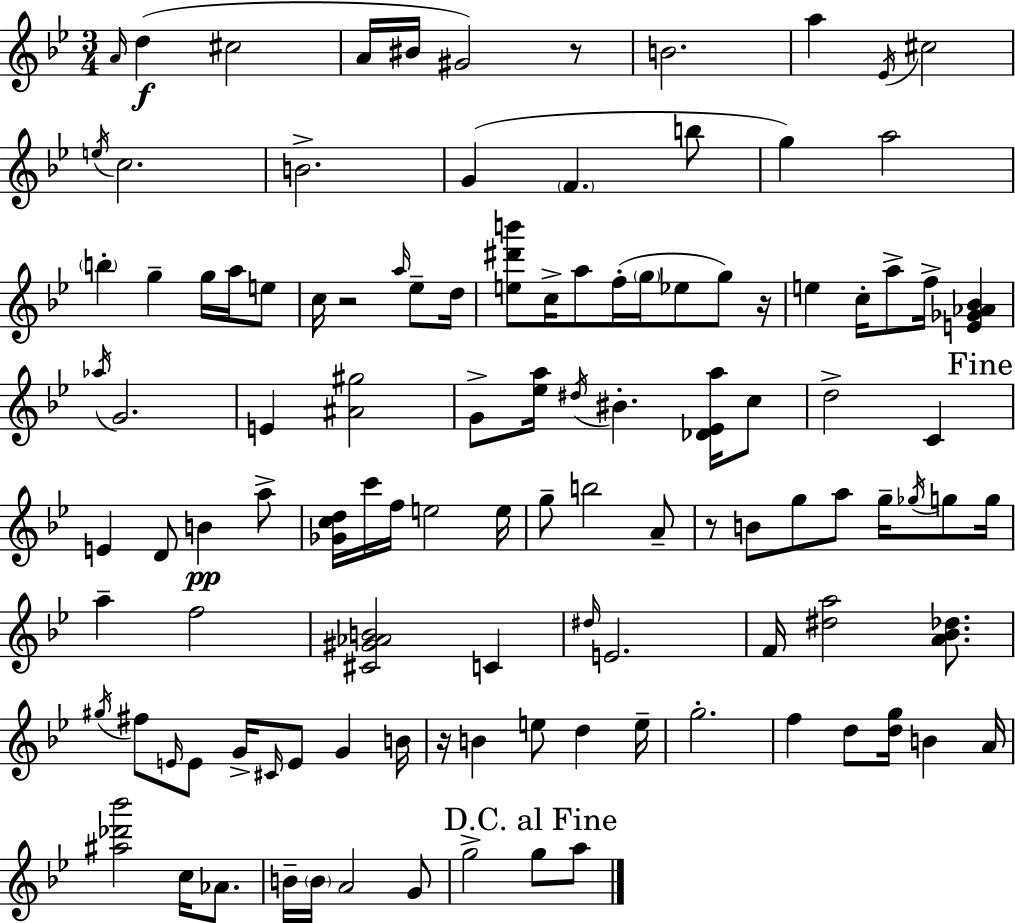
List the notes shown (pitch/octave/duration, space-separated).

{A4/s} D5/q C#5/h A4/s B#4/s G#4/h R/e B4/h. A5/q {Eb4/s} C#5/h {E5/s} C5/h. B4/h. G4/q F4/q. B5/e G5/q A5/h B5/q G5/q G5/s A5/s E5/e C5/s R/h {A5/s} Eb5/e D5/s [E5,D#6,B6]/e C5/s A5/e F5/s G5/s Eb5/e G5/e R/s E5/q C5/s A5/e F5/s [E4,Gb4,Ab4,Bb4]/q {Ab5/s} G4/h. E4/q [A#4,G#5]/h G4/e [Eb5,A5]/s {D#5/s} B#4/q. [Db4,Eb4,A5]/s C5/e D5/h C4/q E4/q D4/e B4/q A5/e [Gb4,C5,D5]/s C6/s F5/s E5/h E5/s G5/e B5/h A4/e R/e B4/e G5/e A5/e G5/s {Gb5/s} G5/e G5/s A5/q F5/h [C#4,G#4,Ab4,B4]/h C4/q {D#5/s} E4/h. F4/s [D#5,A5]/h [A4,Bb4,Db5]/e. {G#5/s} F#5/e {E4/s} E4/e G4/s {C#4/s} E4/e G4/q B4/s R/s B4/q E5/e D5/q E5/s G5/h. F5/q D5/e [D5,G5]/s B4/q A4/s [A#5,Db6,Bb6]/h C5/s Ab4/e. B4/s B4/s A4/h G4/e G5/h G5/e A5/e